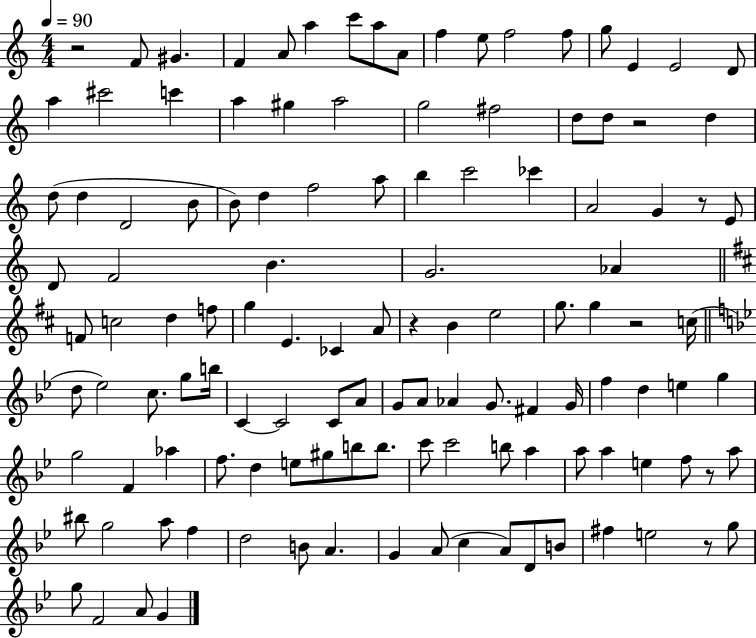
R/h F4/e G#4/q. F4/q A4/e A5/q C6/e A5/e A4/e F5/q E5/e F5/h F5/e G5/e E4/q E4/h D4/e A5/q C#6/h C6/q A5/q G#5/q A5/h G5/h F#5/h D5/e D5/e R/h D5/q D5/e D5/q D4/h B4/e B4/e D5/q F5/h A5/e B5/q C6/h Cb6/q A4/h G4/q R/e E4/e D4/e F4/h B4/q. G4/h. Ab4/q F4/e C5/h D5/q F5/e G5/q E4/q. Cb4/q A4/e R/q B4/q E5/h G5/e. G5/q R/h C5/s D5/e Eb5/h C5/e. G5/e B5/s C4/q C4/h C4/e A4/e G4/e A4/e Ab4/q G4/e. F#4/q G4/s F5/q D5/q E5/q G5/q G5/h F4/q Ab5/q F5/e. D5/q E5/e G#5/e B5/e B5/e. C6/e C6/h B5/e A5/q A5/e A5/q E5/q F5/e R/e A5/e B#5/e G5/h A5/e F5/q D5/h B4/e A4/q. G4/q A4/e C5/q A4/e D4/e B4/e F#5/q E5/h R/e G5/e G5/e F4/h A4/e G4/q